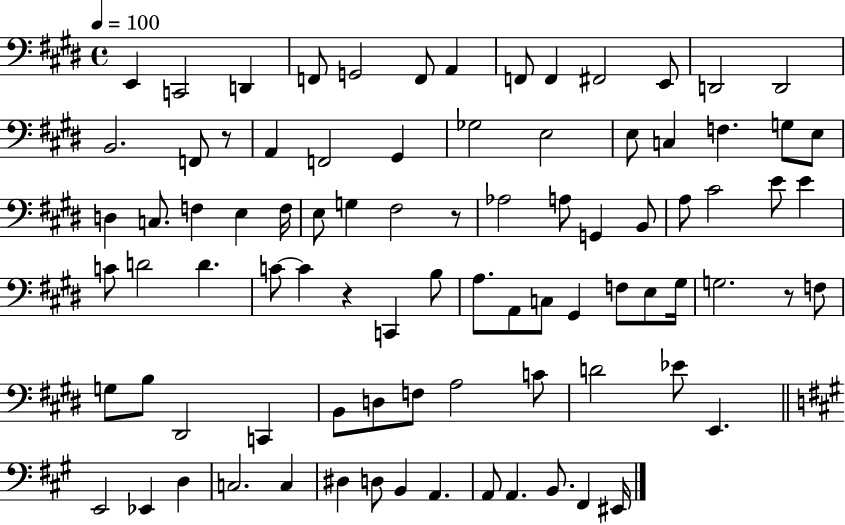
{
  \clef bass
  \time 4/4
  \defaultTimeSignature
  \key e \major
  \tempo 4 = 100
  e,4 c,2 d,4 | f,8 g,2 f,8 a,4 | f,8 f,4 fis,2 e,8 | d,2 d,2 | \break b,2. f,8 r8 | a,4 f,2 gis,4 | ges2 e2 | e8 c4 f4. g8 e8 | \break d4 c8. f4 e4 f16 | e8 g4 fis2 r8 | aes2 a8 g,4 b,8 | a8 cis'2 e'8 e'4 | \break c'8 d'2 d'4. | c'8~ c'4 r4 c,4 b8 | a8. a,8 c8 gis,4 f8 e8 gis16 | g2. r8 f8 | \break g8 b8 dis,2 c,4 | b,8 d8 f8 a2 c'8 | d'2 ees'8 e,4. | \bar "||" \break \key a \major e,2 ees,4 d4 | c2. c4 | dis4 d8 b,4 a,4. | a,8 a,4. b,8. fis,4 eis,16 | \break \bar "|."
}